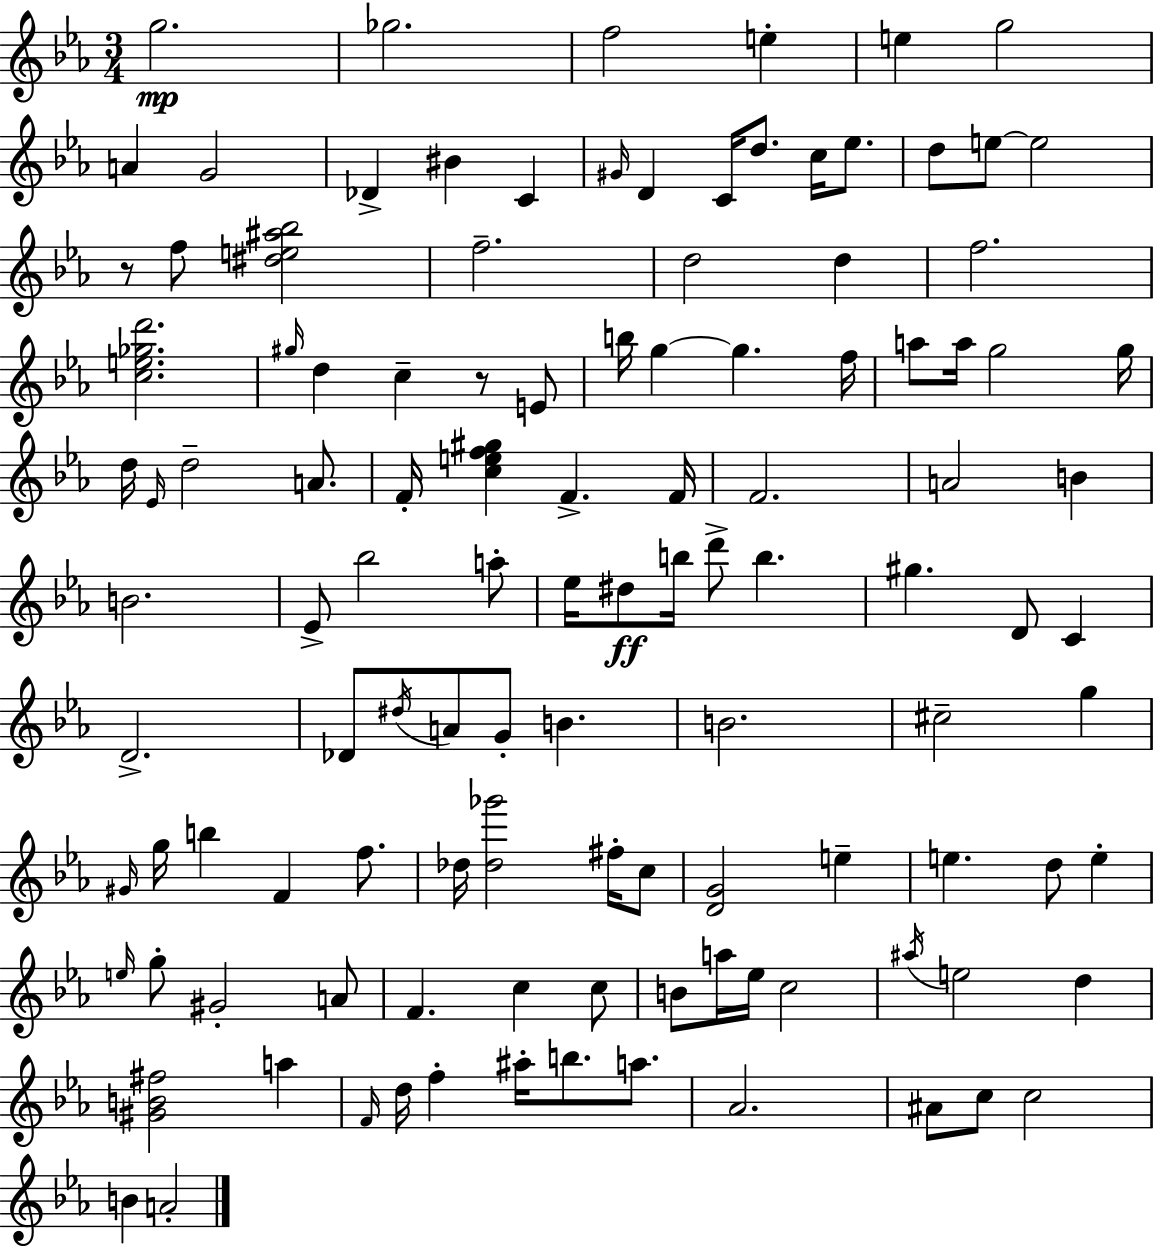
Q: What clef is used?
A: treble